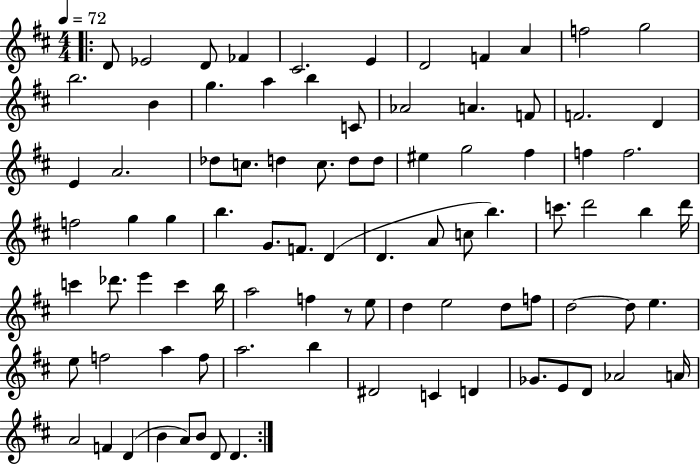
D4/e Eb4/h D4/e Fb4/q C#4/h. E4/q D4/h F4/q A4/q F5/h G5/h B5/h. B4/q G5/q. A5/q B5/q C4/e Ab4/h A4/q. F4/e F4/h. D4/q E4/q A4/h. Db5/e C5/e. D5/q C5/e. D5/e D5/e E#5/q G5/h F#5/q F5/q F5/h. F5/h G5/q G5/q B5/q. G4/e. F4/e. D4/q D4/q. A4/e C5/e B5/q. C6/e. D6/h B5/q D6/s C6/q Db6/e. E6/q C6/q B5/s A5/h F5/q R/e E5/e D5/q E5/h D5/e F5/e D5/h D5/e E5/q. E5/e F5/h A5/q F5/e A5/h. B5/q D#4/h C4/q D4/q Gb4/e. E4/e D4/e Ab4/h A4/s A4/h F4/q D4/q B4/q A4/e B4/e D4/e D4/q.